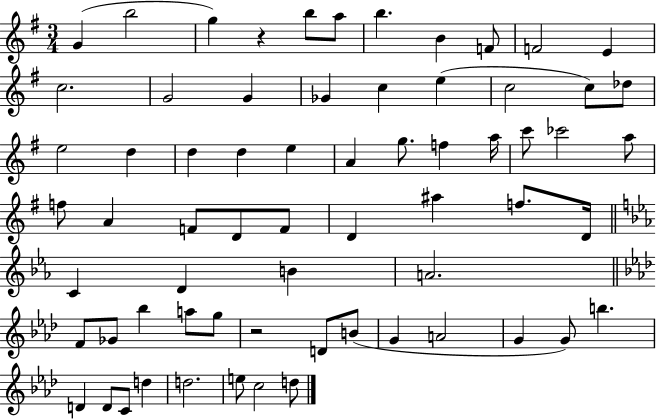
{
  \clef treble
  \numericTimeSignature
  \time 3/4
  \key g \major
  g'4( b''2 | g''4) r4 b''8 a''8 | b''4. b'4 f'8 | f'2 e'4 | \break c''2. | g'2 g'4 | ges'4 c''4 e''4( | c''2 c''8) des''8 | \break e''2 d''4 | d''4 d''4 e''4 | a'4 g''8. f''4 a''16 | c'''8 ces'''2 a''8 | \break f''8 a'4 f'8 d'8 f'8 | d'4 ais''4 f''8. d'16 | \bar "||" \break \key c \minor c'4 d'4 b'4 | a'2. | \bar "||" \break \key aes \major f'8 ges'8 bes''4 a''8 g''8 | r2 d'8 b'8( | g'4 a'2 | g'4 g'8) b''4. | \break d'4 d'8 c'8 d''4 | d''2. | e''8 c''2 d''8 | \bar "|."
}